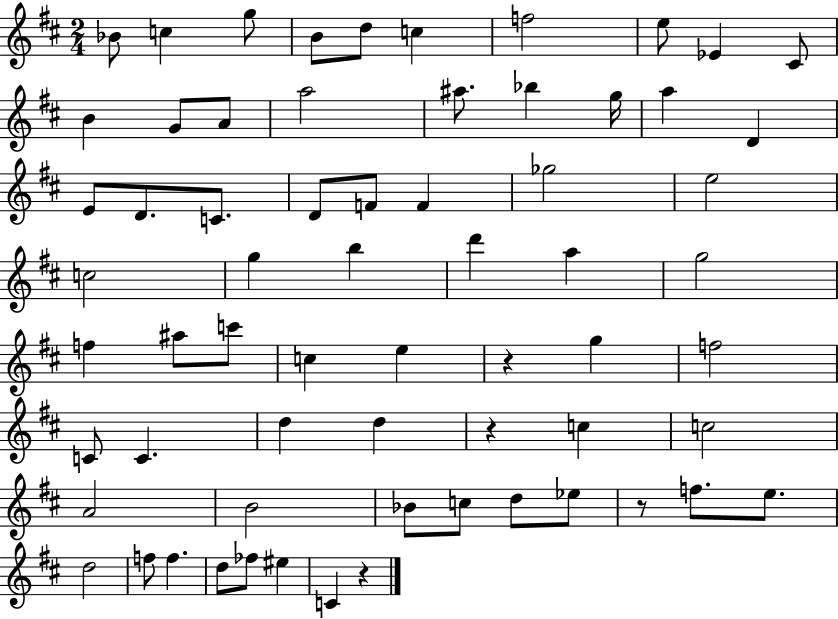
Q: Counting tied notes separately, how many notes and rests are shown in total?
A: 65